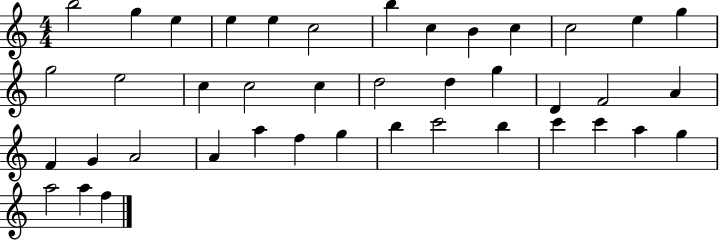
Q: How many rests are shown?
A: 0